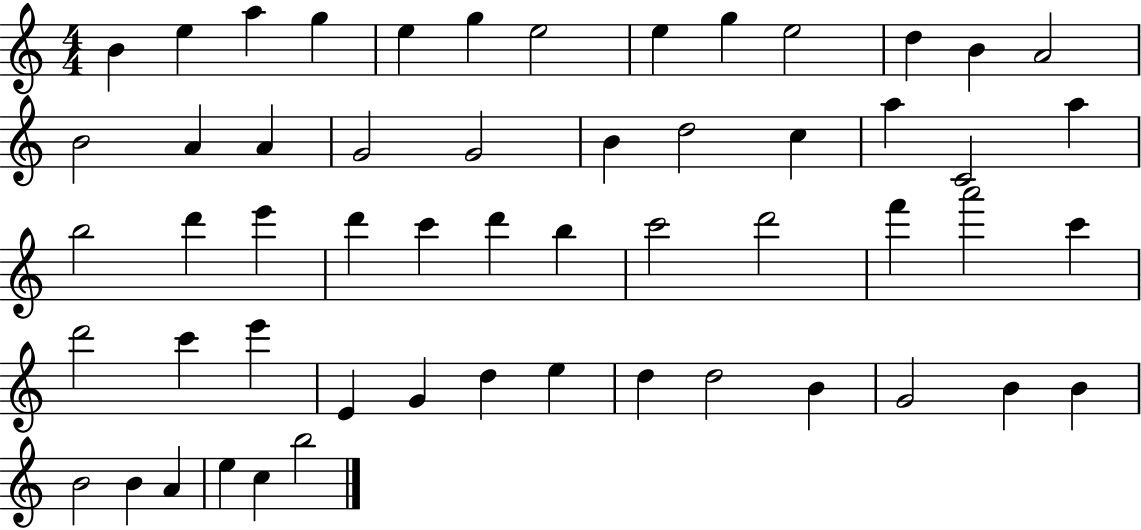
X:1
T:
M:4/4
L:1/8
K:C
B2 e2 a2 g2 | e2 g2 e4 | e2 g2 e4 | d2 B2 A4 |
B4 A2 A2 | G4 G4 | B2 d4 c2 | a2 C4 a2 |
b4 d'2 e'2 | d'2 c'2 d'2 b2 | c'4 d'4 | f'2 a'4 c'2 |
d'4 c'2 e'2 | E2 G2 d2 e2 | d2 d4 B2 | G4 B2 B2 |
B4 B2 A2 | e2 c2 b4 |]